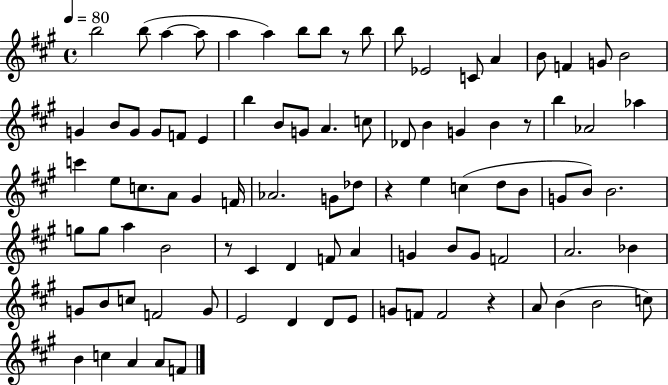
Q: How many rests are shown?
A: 5